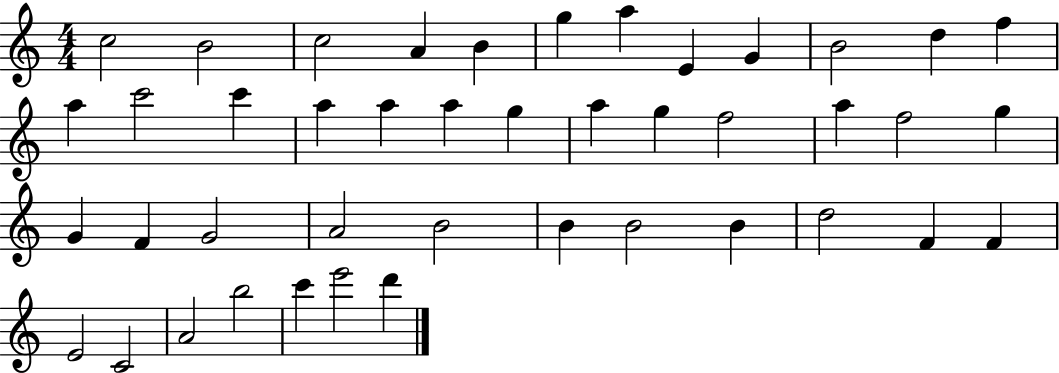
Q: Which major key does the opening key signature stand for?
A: C major